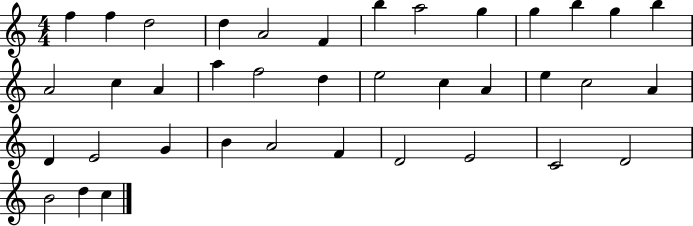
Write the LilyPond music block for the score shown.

{
  \clef treble
  \numericTimeSignature
  \time 4/4
  \key c \major
  f''4 f''4 d''2 | d''4 a'2 f'4 | b''4 a''2 g''4 | g''4 b''4 g''4 b''4 | \break a'2 c''4 a'4 | a''4 f''2 d''4 | e''2 c''4 a'4 | e''4 c''2 a'4 | \break d'4 e'2 g'4 | b'4 a'2 f'4 | d'2 e'2 | c'2 d'2 | \break b'2 d''4 c''4 | \bar "|."
}